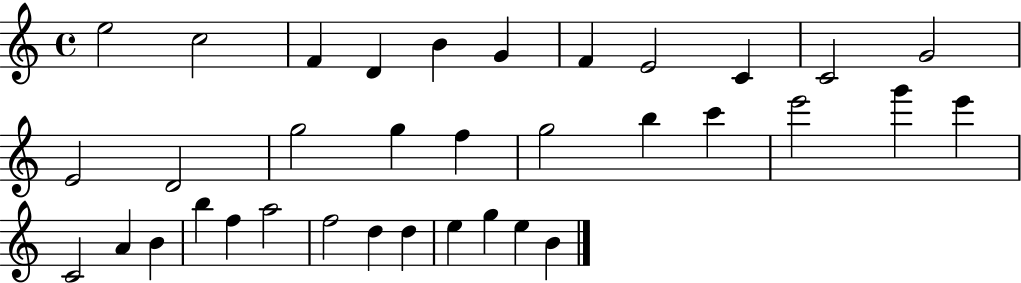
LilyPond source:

{
  \clef treble
  \time 4/4
  \defaultTimeSignature
  \key c \major
  e''2 c''2 | f'4 d'4 b'4 g'4 | f'4 e'2 c'4 | c'2 g'2 | \break e'2 d'2 | g''2 g''4 f''4 | g''2 b''4 c'''4 | e'''2 g'''4 e'''4 | \break c'2 a'4 b'4 | b''4 f''4 a''2 | f''2 d''4 d''4 | e''4 g''4 e''4 b'4 | \break \bar "|."
}